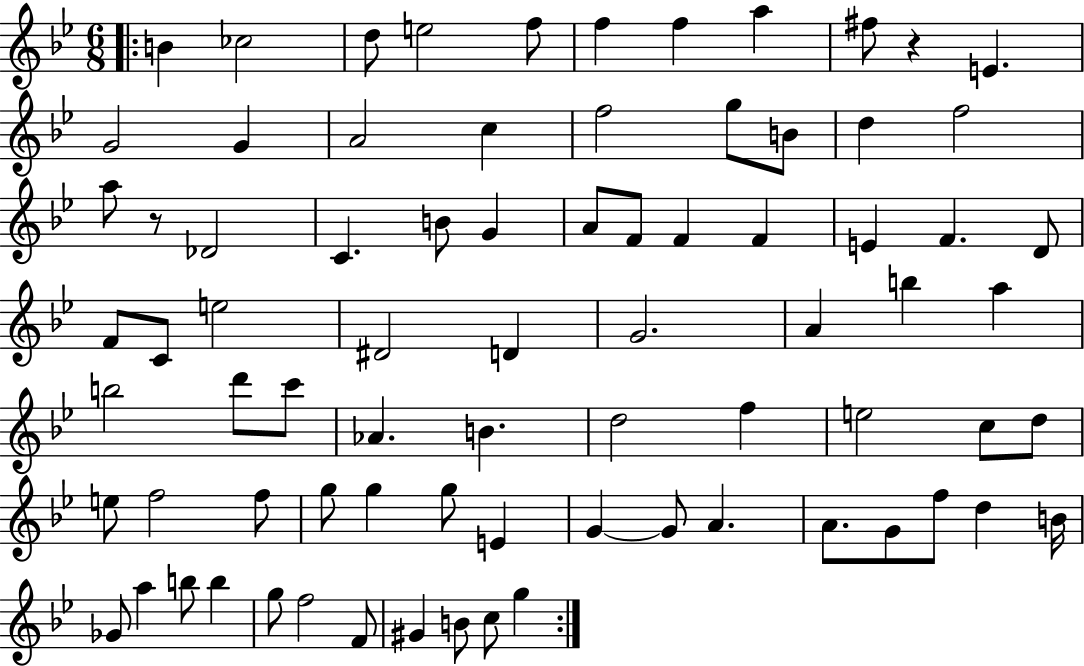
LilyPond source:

{
  \clef treble
  \numericTimeSignature
  \time 6/8
  \key bes \major
  \repeat volta 2 { \bar ".|:" b'4 ces''2 | d''8 e''2 f''8 | f''4 f''4 a''4 | fis''8 r4 e'4. | \break g'2 g'4 | a'2 c''4 | f''2 g''8 b'8 | d''4 f''2 | \break a''8 r8 des'2 | c'4. b'8 g'4 | a'8 f'8 f'4 f'4 | e'4 f'4. d'8 | \break f'8 c'8 e''2 | dis'2 d'4 | g'2. | a'4 b''4 a''4 | \break b''2 d'''8 c'''8 | aes'4. b'4. | d''2 f''4 | e''2 c''8 d''8 | \break e''8 f''2 f''8 | g''8 g''4 g''8 e'4 | g'4~ g'8 a'4. | a'8. g'8 f''8 d''4 b'16 | \break ges'8 a''4 b''8 b''4 | g''8 f''2 f'8 | gis'4 b'8 c''8 g''4 | }
}